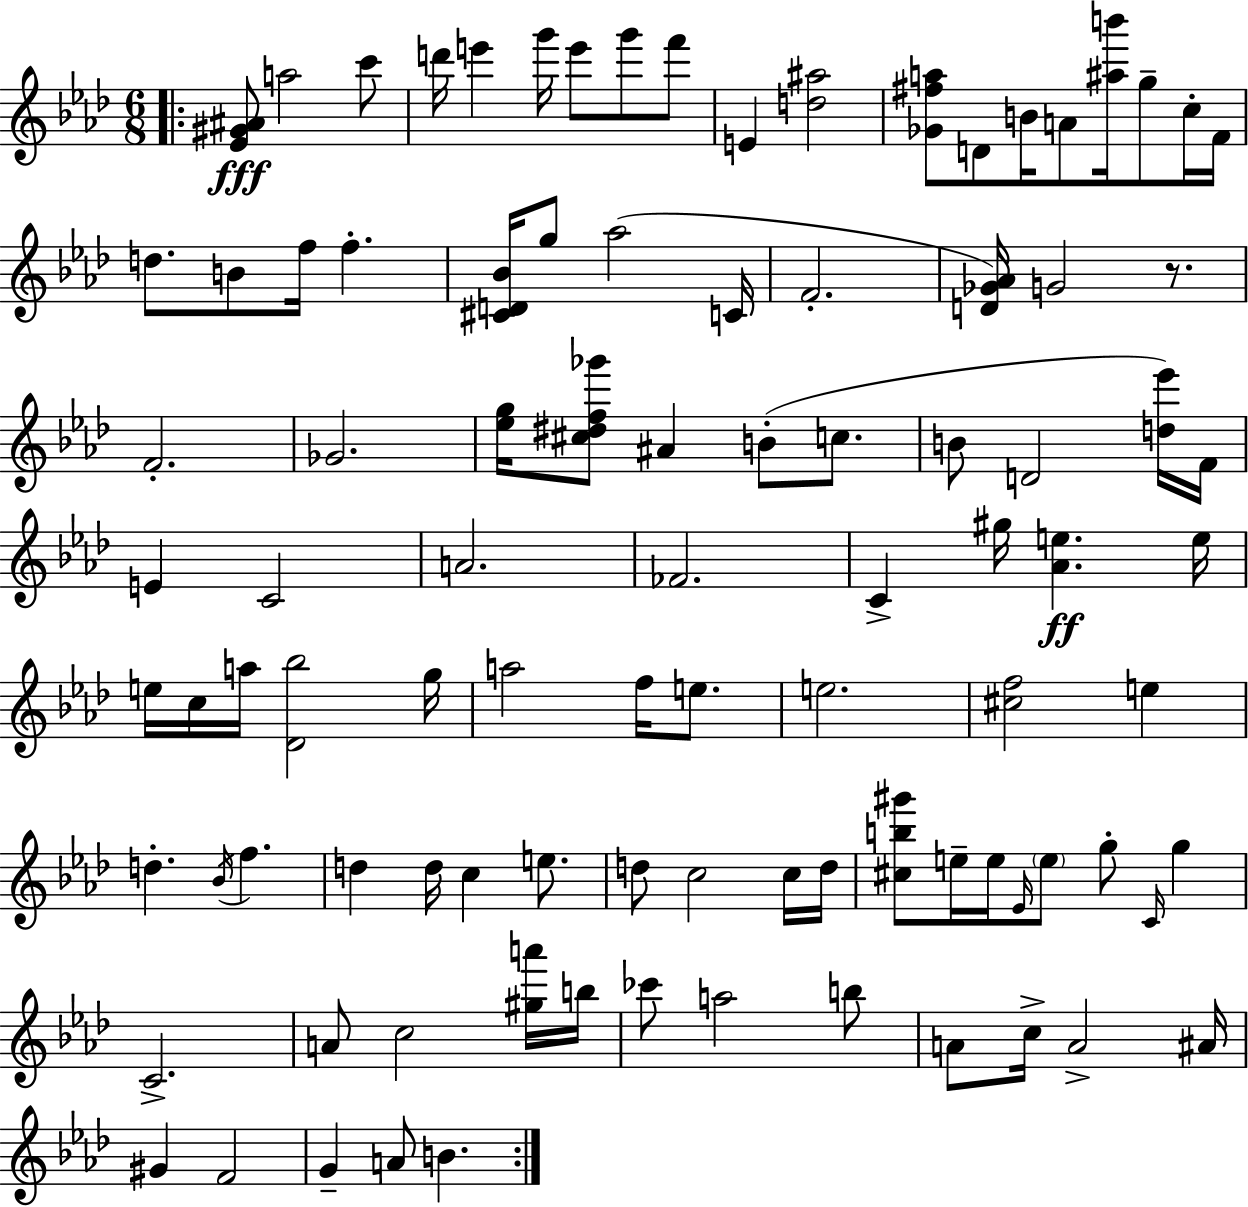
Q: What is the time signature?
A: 6/8